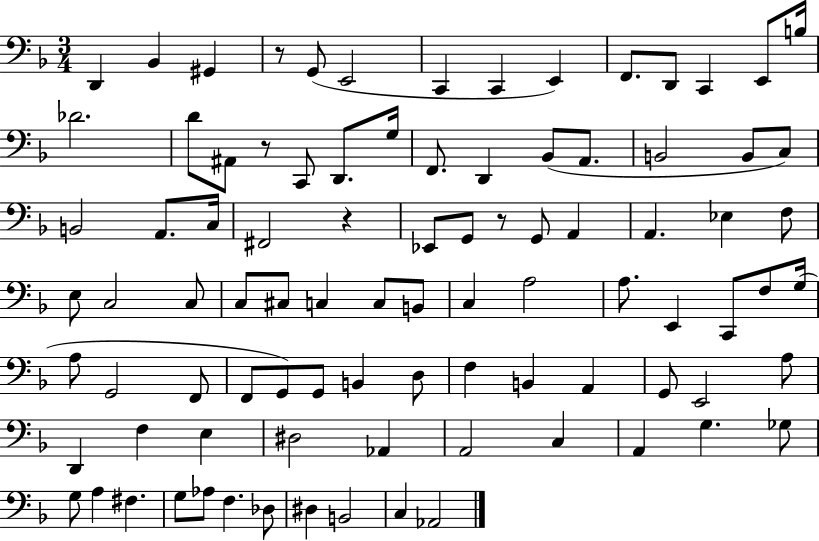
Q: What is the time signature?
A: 3/4